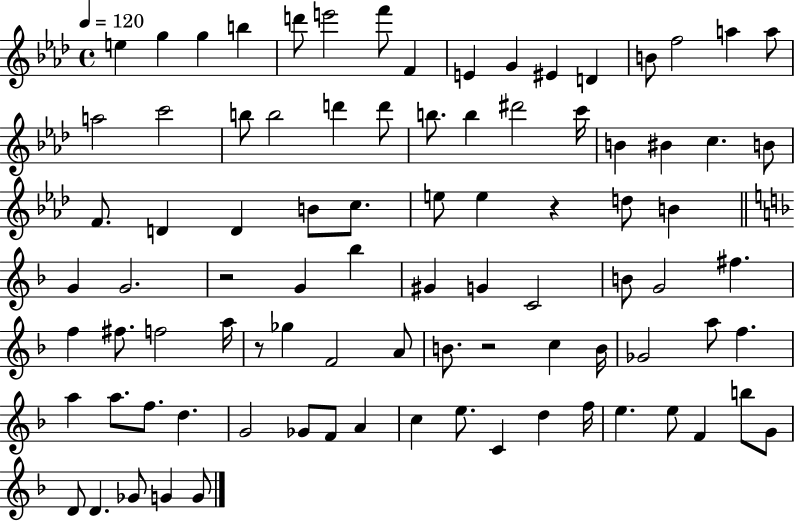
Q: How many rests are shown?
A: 4